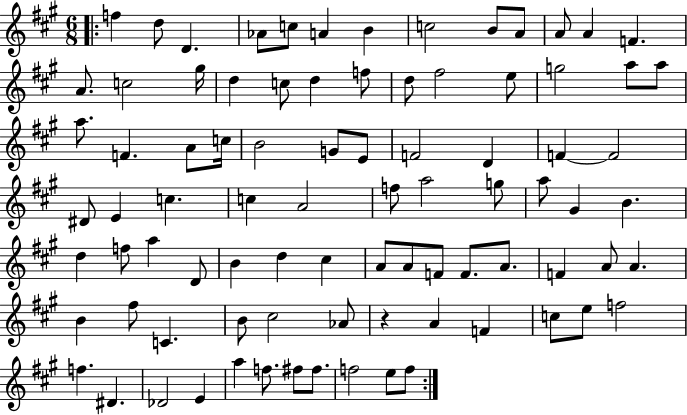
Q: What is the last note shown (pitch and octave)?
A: F5